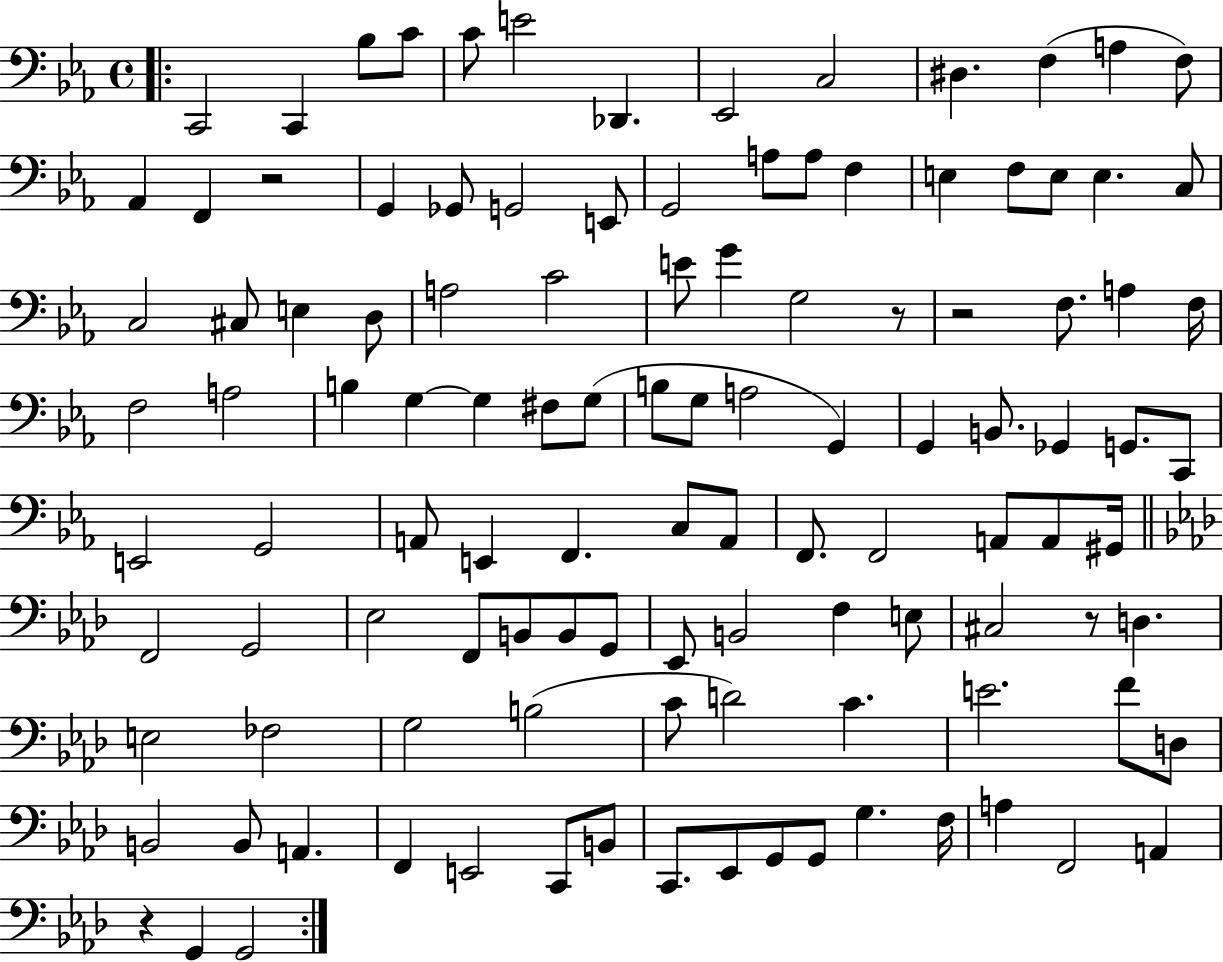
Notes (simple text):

C2/h C2/q Bb3/e C4/e C4/e E4/h Db2/q. Eb2/h C3/h D#3/q. F3/q A3/q F3/e Ab2/q F2/q R/h G2/q Gb2/e G2/h E2/e G2/h A3/e A3/e F3/q E3/q F3/e E3/e E3/q. C3/e C3/h C#3/e E3/q D3/e A3/h C4/h E4/e G4/q G3/h R/e R/h F3/e. A3/q F3/s F3/h A3/h B3/q G3/q G3/q F#3/e G3/e B3/e G3/e A3/h G2/q G2/q B2/e. Gb2/q G2/e. C2/e E2/h G2/h A2/e E2/q F2/q. C3/e A2/e F2/e. F2/h A2/e A2/e G#2/s F2/h G2/h Eb3/h F2/e B2/e B2/e G2/e Eb2/e B2/h F3/q E3/e C#3/h R/e D3/q. E3/h Fb3/h G3/h B3/h C4/e D4/h C4/q. E4/h. F4/e D3/e B2/h B2/e A2/q. F2/q E2/h C2/e B2/e C2/e. Eb2/e G2/e G2/e G3/q. F3/s A3/q F2/h A2/q R/q G2/q G2/h